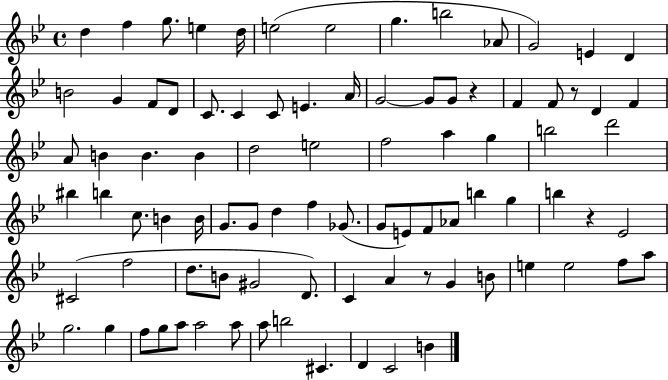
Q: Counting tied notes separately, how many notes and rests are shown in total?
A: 89